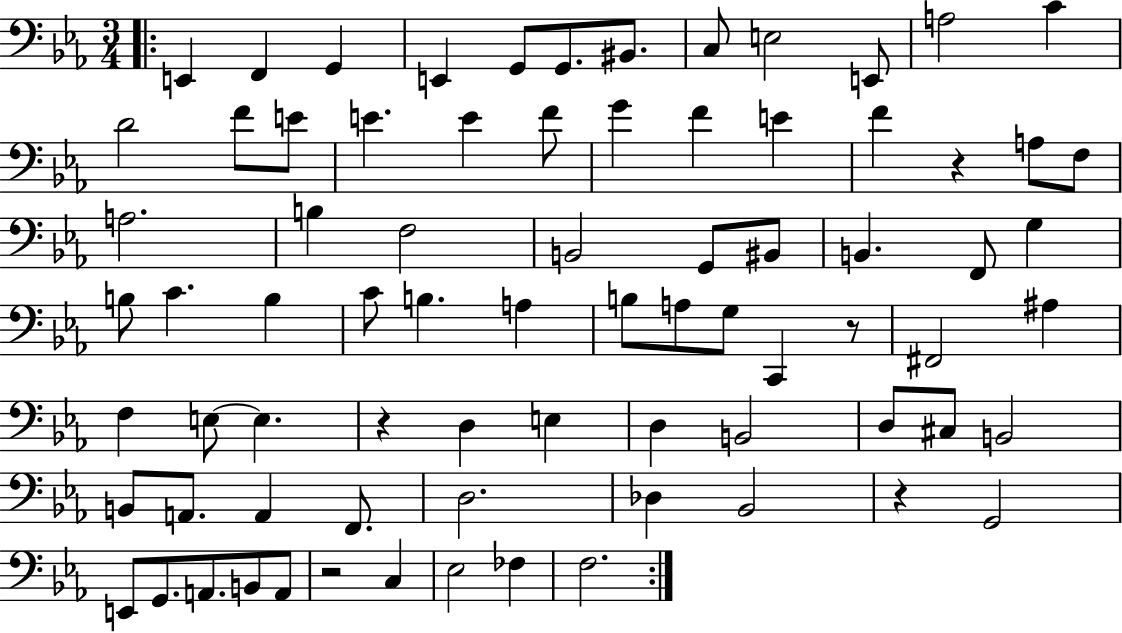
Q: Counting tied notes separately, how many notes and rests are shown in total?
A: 77